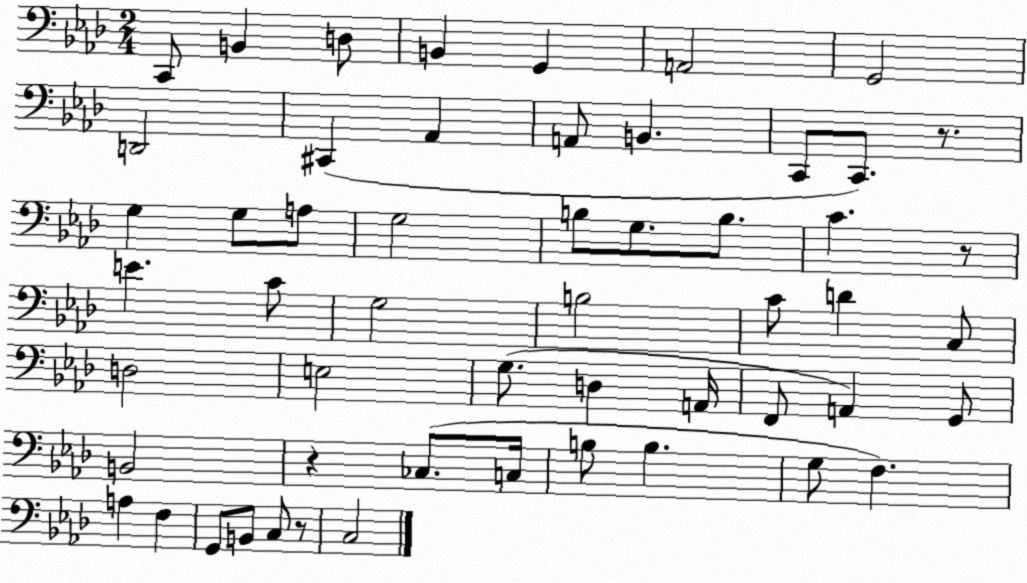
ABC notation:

X:1
T:
M:2/4
L:1/8
K:Ab clef=bass
C,, =B,,2 =D, | =B,,2 G,,2 | =A,,4 | G,,4 |
=D,,4 | (^C,,2 A,,2 | =A,, =B,,3 | C,, C,,3/2) z3/2 |
G,2 G, =A, | G,4 | =B, G,3/2 =B,3/2 | C3 z |
=E3 C | G,4 | =B,4 | C =D2 C, |
=D,4 | =E,4 | (G,3/2 =D,2 =A,,/2 | F,, =A,,2) G,, |
=B,,4 | z2 (_C,3/2 =C,/2 | =B, =B,3 | G, F,3) |
=A,2 F,2 | G,, =B,, C, z | C,4 |]